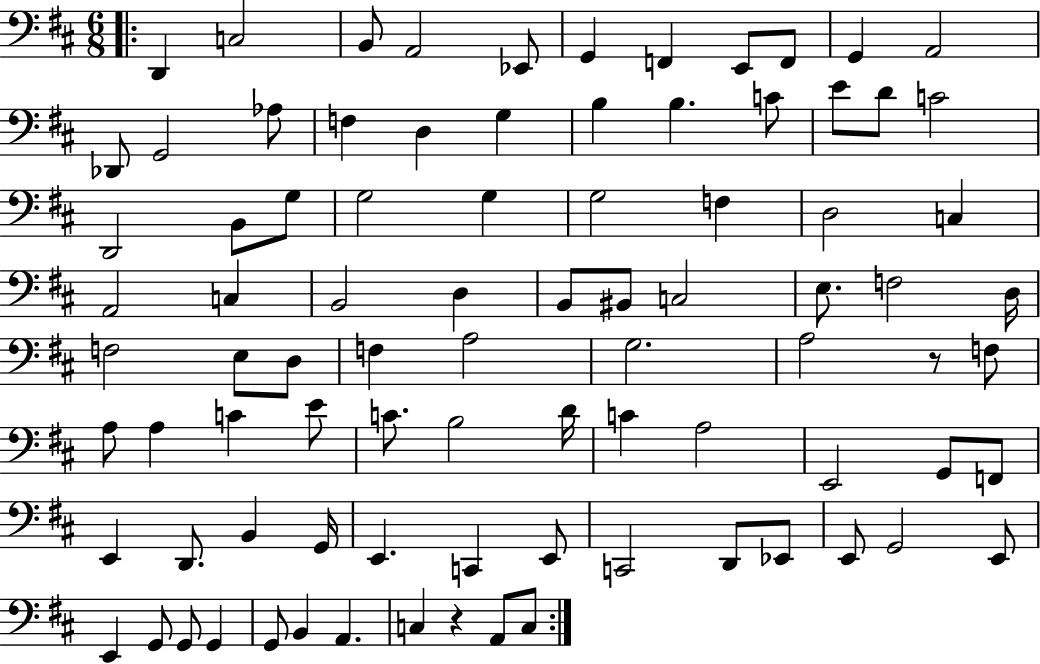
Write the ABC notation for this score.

X:1
T:
M:6/8
L:1/8
K:D clef=bass
|: D,,2 =C,4 | B,, A,,4 _E,, | G,,2 =F,,2 E,, =F,, | G,,2 A,,4 |
_D,, G,,4 _A, | =F,2 D,2 G,2 | B,2 B,3 =C | E D =C4 |
D,,4 B,, G, | G,4 G,2 | G,4 =F,2 | D,4 =C,2 |
A,,4 =C,2 | B,,4 D,2 | B,, ^B,, =C,4 | E,3/2 =F,4 D,/2 |
=F,4 E, D, | =F,2 A,4 | G,6 | A,4 z =F, |
A, A,2 =C2 E | =C3/2 B,4 D/2 | =C2 A,4 | E,,4 G,, =F,, |
E,,2 D,,3/2 B,,2 G,,/2 | E,,3 =C,,2 E,, | =C,,4 D,, _E,, | E,, G,,4 E,, |
E,,2 G,, G,, G,,2 | G,, B,,2 A,,3 | =C,2 z2 A,, =C, :|